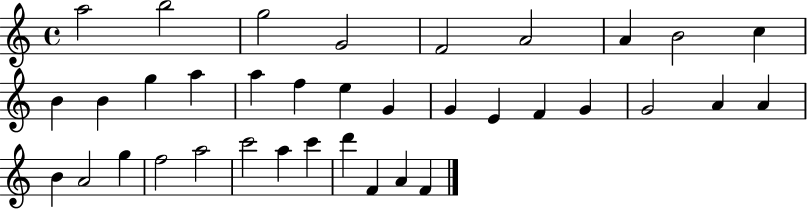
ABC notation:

X:1
T:
M:C
L:1/8
K:C
a4 b4 | g4 G4 | F4 A4 | A2 B4 c2 |
B2 B2 g2 a2 | a2 f2 e2 G2 | G2 E2 F2 G2 | G4 A2 A2 |
B2 A4 g2 | f4 a4 | c'4 a2 c'2 | d'2 F2 A2 F2 |]